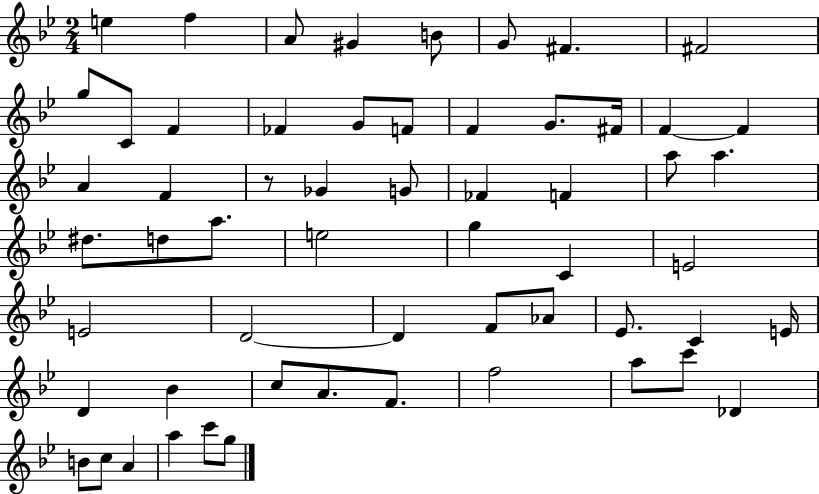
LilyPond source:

{
  \clef treble
  \numericTimeSignature
  \time 2/4
  \key bes \major
  e''4 f''4 | a'8 gis'4 b'8 | g'8 fis'4. | fis'2 | \break g''8 c'8 f'4 | fes'4 g'8 f'8 | f'4 g'8. fis'16 | f'4~ f'4 | \break a'4 f'4 | r8 ges'4 g'8 | fes'4 f'4 | a''8 a''4. | \break dis''8. d''8 a''8. | e''2 | g''4 c'4 | e'2 | \break e'2 | d'2~ | d'4 f'8 aes'8 | ees'8. c'4 e'16 | \break d'4 bes'4 | c''8 a'8. f'8. | f''2 | a''8 c'''8 des'4 | \break b'8 c''8 a'4 | a''4 c'''8 g''8 | \bar "|."
}